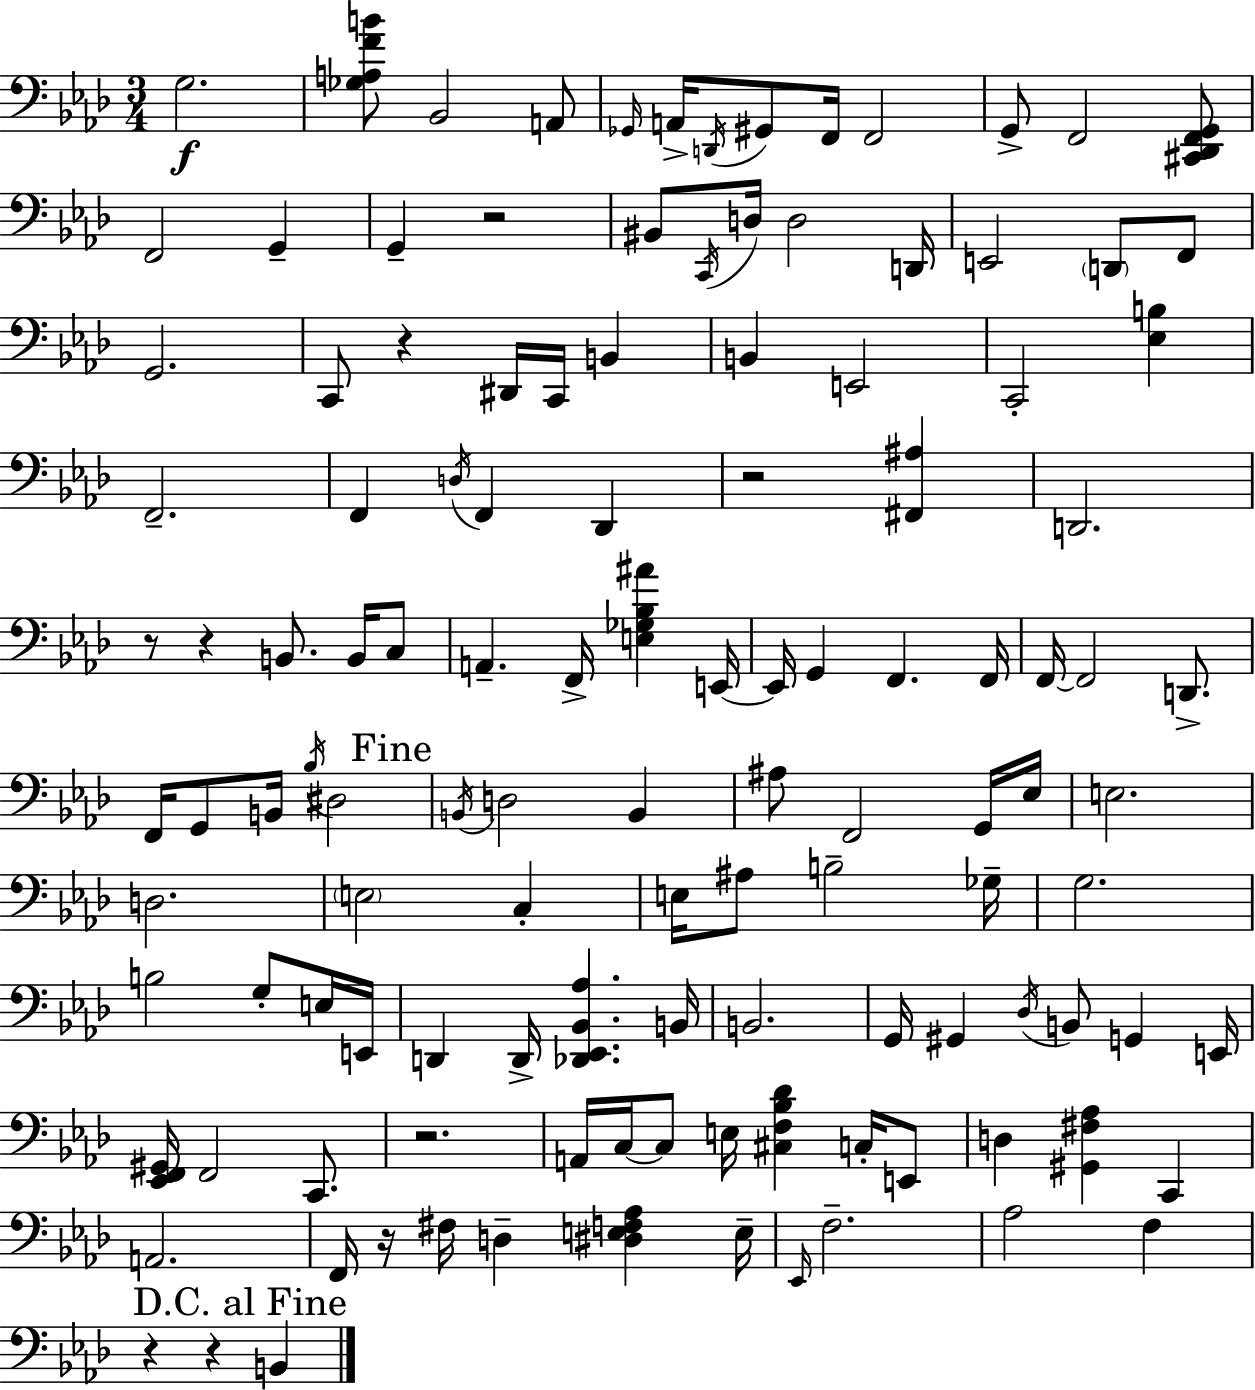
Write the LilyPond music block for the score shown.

{
  \clef bass
  \numericTimeSignature
  \time 3/4
  \key f \minor
  g2.\f | <ges a f' b'>8 bes,2 a,8 | \grace { ges,16 } a,16-> \acciaccatura { d,16 } gis,8 f,16 f,2 | g,8-> f,2 <cis, des, f, g,>8 | \break f,2 g,4-- | g,4-- r2 | bis,8 \acciaccatura { c,16 } d16 d2 d,16 | e,2 \parenthesize d,8 f,8 | \break g,2. | c,8 r4 dis,16 c,16 b,4 | b,4 e,2 | c,2-. <ees b>4 | \break f,2.-- | f,4 \acciaccatura { d16 } f,4 des,4 | r2 <fis, ais>4 | d,2. | \break r8 r4 b,8. b,16 c8 | a,4.-- f,16-> <e ges bes ais'>4 e,16~ | e,16 g,4 f,4. f,16 | f,16~ f,2 d,8.-> | \break f,16 g,8 b,16 \acciaccatura { bes16 } dis2 | \once \override Score.RehearsalMark.break-visibility = #begin-of-line-invisible \once \override Score.RehearsalMark.self-alignment-X = #RIGHT \mark "Fine" \acciaccatura { b,16 } d2 b,4 | ais8 f,2 g,16 ees16 | e2. | \break d2. | \parenthesize e2 c4-. | e16 ais8 b2-- ges16-- | g2. | \break b2 g8-. e16 e,16 | d,4 d,16-> <des, ees, bes, aes>4. b,16 | b,2. | g,16 gis,4 \acciaccatura { des16 } b,8 g,4 e,16 | \break <ees, f, gis,>16 f,2 c,8. | r2. | a,16 c16~ c8 e16 <cis f bes des'>4 c16-. e,8 | d4 <gis, fis aes>4 c,4 | \break a,2. | f,16 r16 fis16 d4-- <dis e f aes>4 e16-- | \grace { ees,16 } f2.-- | aes2 f4 | \break r4 r4 b,4 | \once \override Score.RehearsalMark.break-visibility = #begin-of-line-invisible \once \override Score.RehearsalMark.self-alignment-X = #RIGHT \mark "D.C. al Fine" \bar "|."
}